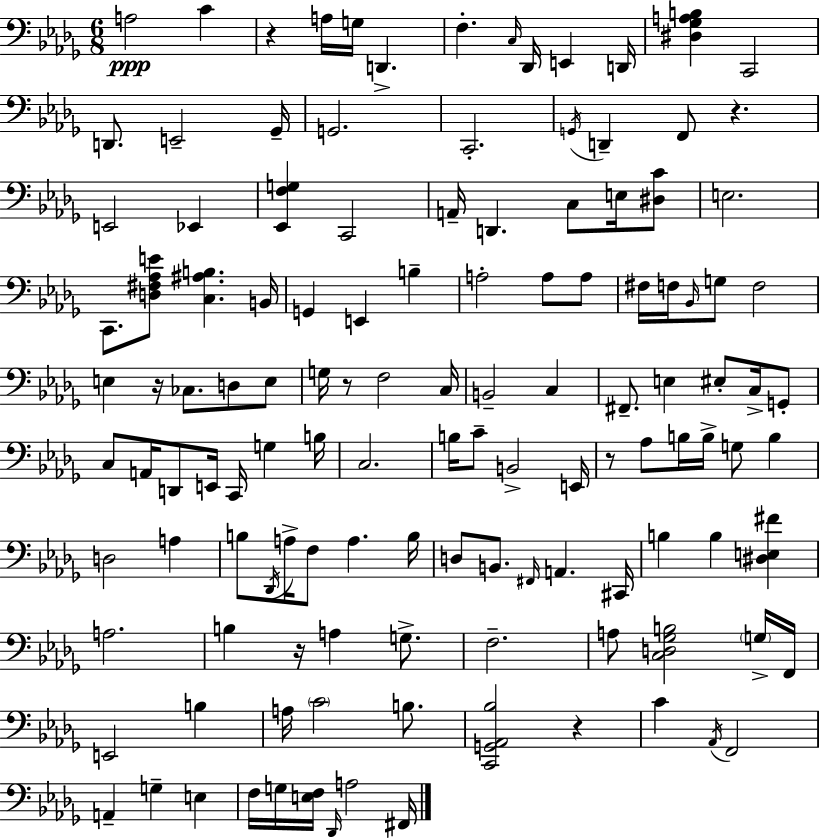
{
  \clef bass
  \numericTimeSignature
  \time 6/8
  \key bes \minor
  a2\ppp c'4 | r4 a16 g16 d,4.-> | f4.-. \grace { c16 } des,16 e,4 d,16 | <dis ges a b>4 c,2 | \break d,8. e,2-- ges,16-- | g,2. | c,2.-. | \acciaccatura { g,16 } d,4-- f,8 r4. | \break e,2 ees,4 | <ees, f g>4 c,2 | a,16-- d,4. c8 e16 <dis c'>8 | e2. | \break c,8. <d fis aes e'>8 <c ais b>4. b,16 | g,4 e,4 b4-- | a2-. a8 a8 | fis16 f16 \grace { bes,16 } g8 f2 | \break e4 r16 ces8. d8 e8 | g16 r8 f2 c16 | b,2-- c4 | fis,8.-- e4 eis8-. c16-> g,8-. | \break c8 a,16 d,8 e,16 c,16 g4 b16 | c2. | b16 c'8-- b,2-> e,16 | r8 aes8 b16 b16-> g8 b4 | \break d2 a4 | b8 \acciaccatura { des,16 } a16-> f8 a4. b16 | d8 b,8. \grace { fis,16 } a,4. cis,16 | b4 b4 <dis e fis'>4 | \break a2. | b4 r16 a4 g8.-> | f2.-- | a8 <c d ges b>2 \parenthesize g16-> f,16 | \break e,2 b4 | a16 \parenthesize c'2 b8. | <c, g, aes, bes>2 r4 | c'4 \acciaccatura { aes,16 } f,2 | \break a,4-- g4-- e4 | f16 g16 <e f>16 \grace { des,16 } a2 fis,16 | \bar "|."
}